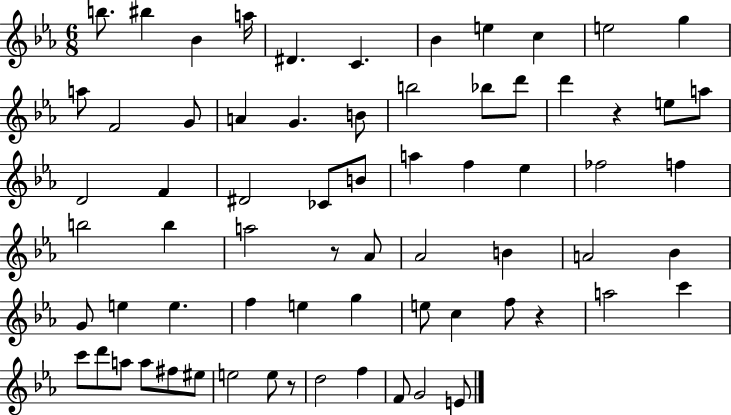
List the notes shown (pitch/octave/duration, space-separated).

B5/e. B#5/q Bb4/q A5/s D#4/q. C4/q. Bb4/q E5/q C5/q E5/h G5/q A5/e F4/h G4/e A4/q G4/q. B4/e B5/h Bb5/e D6/e D6/q R/q E5/e A5/e D4/h F4/q D#4/h Cb4/e B4/e A5/q F5/q Eb5/q Fb5/h F5/q B5/h B5/q A5/h R/e Ab4/e Ab4/h B4/q A4/h Bb4/q G4/e E5/q E5/q. F5/q E5/q G5/q E5/e C5/q F5/e R/q A5/h C6/q C6/e D6/e A5/e A5/e F#5/e E#5/e E5/h E5/e R/e D5/h F5/q F4/e G4/h E4/e